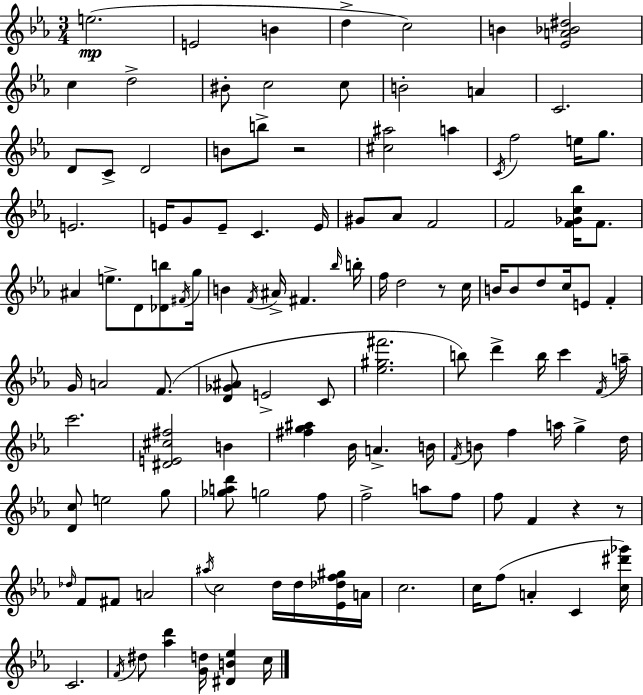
E5/h. E4/h B4/q D5/q C5/h B4/q [Eb4,A4,Bb4,D#5]/h C5/q D5/h B#4/e C5/h C5/e B4/h A4/q C4/h. D4/e C4/e D4/h B4/e B5/e R/h [C#5,A#5]/h A5/q {C4/s} F5/h E5/s G5/e. E4/h. E4/s G4/e E4/e C4/q. E4/s G#4/e Ab4/e F4/h F4/h [F4,Gb4,C5,Bb5]/s F4/e. A#4/q E5/e. D4/e [Db4,B5]/e {F#4/s} G5/s B4/q {F4/s} A#4/s F#4/q. {Bb5/s} B5/s F5/s D5/h R/e C5/s B4/s B4/e D5/e C5/s E4/e F4/q G4/s A4/h F4/e. [D4,Gb4,A#4]/e E4/h C4/e [Eb5,G#5,F#6]/h. B5/e D6/q B5/s C6/q {F4/s} A5/s C6/h. [D#4,E4,C#5,F#5]/h B4/q [F#5,G5,A#5]/q Bb4/s A4/q. B4/s {F4/s} B4/e F5/q A5/s G5/q D5/s [D4,C5]/e E5/h G5/e [Gb5,A5,D6]/e G5/h F5/e F5/h A5/e F5/e F5/e F4/q R/q R/e {Db5/s} F4/e F#4/e A4/h {A#5/s} C5/h D5/s D5/s [Eb4,Db5,F5,G#5]/s A4/s C5/h. C5/s F5/e A4/q C4/q [C5,D#6,Gb6]/s C4/h. {F4/s} D#5/e [Ab5,D6]/q [G4,D5]/s [D#4,B4,Eb5]/q C5/s